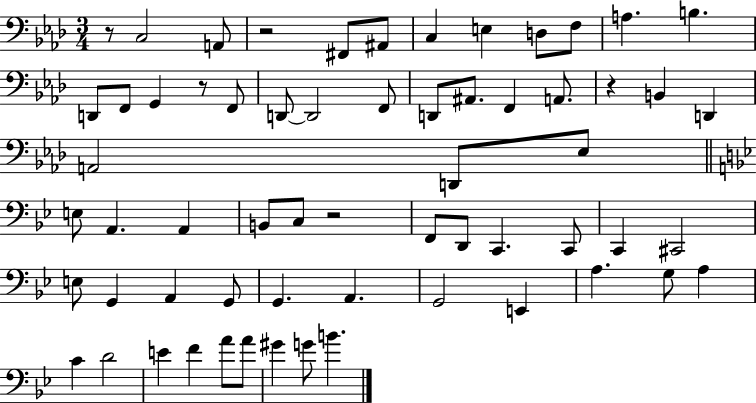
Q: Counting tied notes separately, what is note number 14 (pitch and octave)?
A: F2